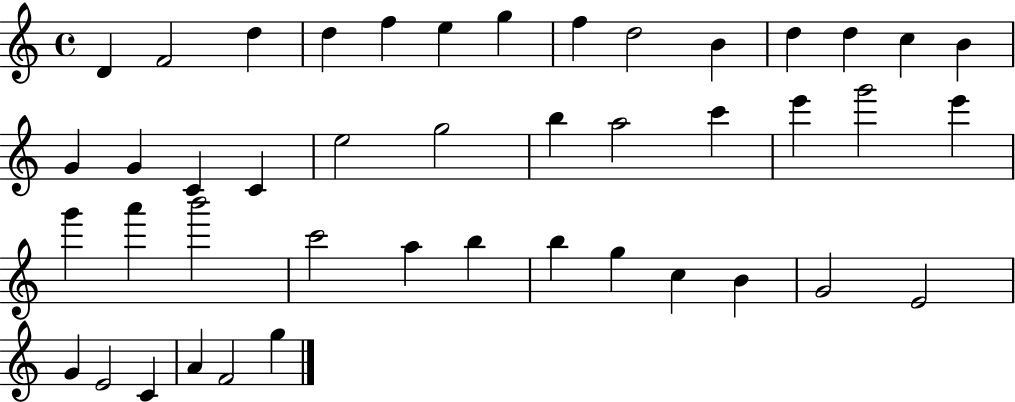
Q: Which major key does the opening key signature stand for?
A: C major